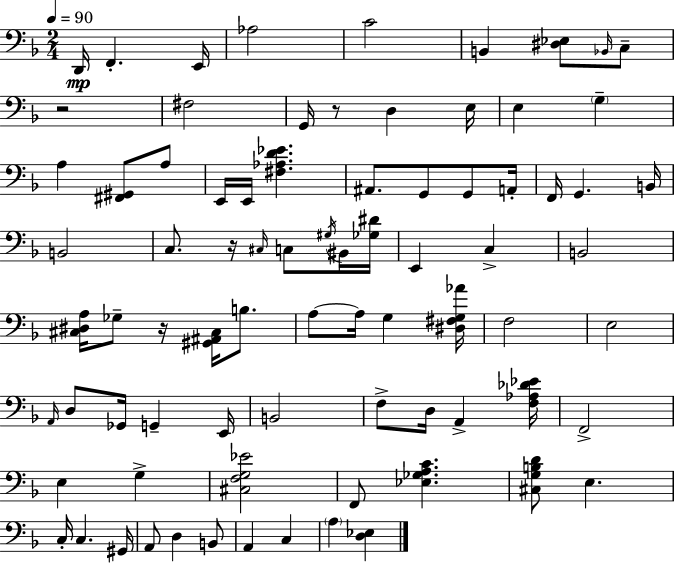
{
  \clef bass
  \numericTimeSignature
  \time 2/4
  \key f \major
  \tempo 4 = 90
  d,16\mp f,4.-. e,16 | aes2 | c'2 | b,4 <dis ees>8 \grace { bes,16 } c8-- | \break r2 | fis2 | g,16 r8 d4 e16 | e4 \parenthesize g4-- | \break a4 <fis, gis,>8 a8 | e,16 e,16 <fis aes d' ees'>4. | ais,8. g,8 g,8 a,16-. | f,16 g,4. b,16 | \break b,2 | c8. r16 \grace { cis16 } c8 \acciaccatura { gis16 } bis,16 <ges dis'>16 | e,4 c4-> | b,2 | \break <cis dis a>16 ges8-- r16 <gis, ais, cis>16 b8. | a8~ a16 g4 <dis fis g aes'>16 | f2 | e2 | \break \grace { a,16 } d8 ges,16 g,4-- e,16 | b,2 | f8-> d16 a,4-> <f aes des' ees'>16 | f,2-> | \break e4 g4-> | <cis f g ees'>2 | f,8 <ees ges a c'>4. | <cis g b d'>8 e4. | \break c16-. c4. gis,16 | a,8 d4 b,8 | a,4 c4 | \parenthesize a4 <d ees>4 | \break \bar "|."
}